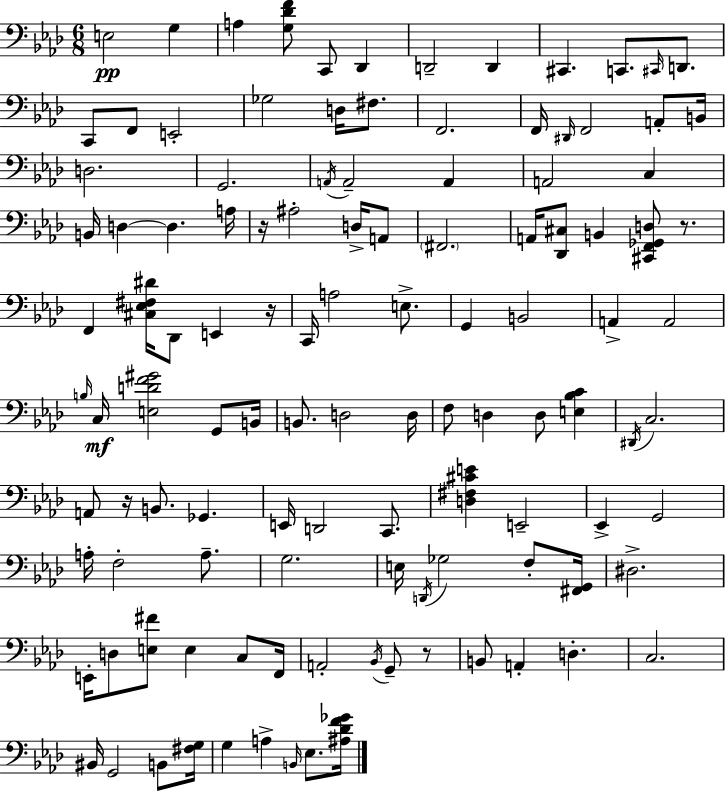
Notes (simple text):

E3/h G3/q A3/q [G3,Db4,F4]/e C2/e Db2/q D2/h D2/q C#2/q. C2/e. {C#2/s} D2/e. C2/e F2/e E2/h Gb3/h D3/s F#3/e. F2/h. F2/s {D#2/s} F2/h A2/e B2/s D3/h. G2/h. {A2/s} A2/h A2/q A2/h C3/q B2/s D3/q D3/q. A3/s R/s A#3/h D3/s A2/e F#2/h. A2/s [Db2,C#3]/e B2/q [C#2,F2,Gb2,D3]/e R/e. F2/q [C#3,Eb3,F#3,D#4]/s Db2/e E2/q R/s C2/s A3/h E3/e. G2/q B2/h A2/q A2/h {B3/s} C3/s [E3,D4,F4,G#4]/h G2/e B2/s B2/e. D3/h D3/s F3/e D3/q D3/e [E3,Bb3,C4]/q {D#2/s} C3/h. A2/e R/s B2/e. Gb2/q. E2/s D2/h C2/e. [D3,F#3,C#4,E4]/q E2/h Eb2/q G2/h A3/s F3/h A3/e. G3/h. E3/s {D2/s} Gb3/h F3/e [F#2,G2]/s D#3/h. E2/s D3/e [E3,F#4]/e E3/q C3/e F2/s A2/h {Bb2/s} G2/e R/e B2/e A2/q D3/q. C3/h. B#2/s G2/h B2/e [F#3,G3]/s G3/q A3/q {B2/s} Eb3/e. [A#3,Db4,F4,Gb4]/s